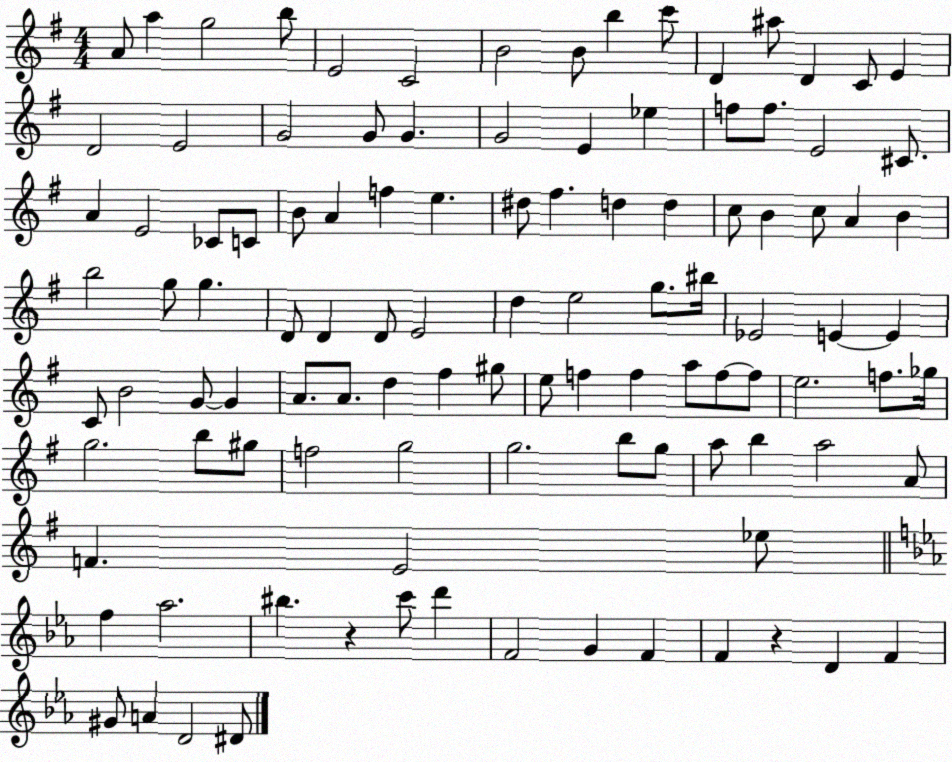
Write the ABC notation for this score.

X:1
T:
M:4/4
L:1/8
K:G
A a2 g4 b | E4 C4 | B4 B b2 c' | D2 ^a D2 C E2 |
D4 E4 | G4 G G3 | G4 E2 _e2 | =f =f3/2 E4 ^C3/2 |
A2 E4 _C =C | B A2 =f2 e3 | ^d f3 =d2 =d2 | c B2 c A2 B2 |
b4 g g3 | D D2 D E4 | d2 e4 g3/2 ^b/2 | _E4 =E2- =E2 |
C B4 G- G2 | A3/2 A3/2 d2 f2 ^g | e =f2 =f2 a =f- =f | e6 =f3/2 _g/2 |
g6 b ^g | =f4 g4 | g6 b g | a b2 a4 A |
=F3 E4 _e ||
K:Eb
f2 a6 | ^b3 z2 c' d'2 | F4 G2 F2 | F2 z2 D2 F2 |
^G =A2 D4 ^D |]